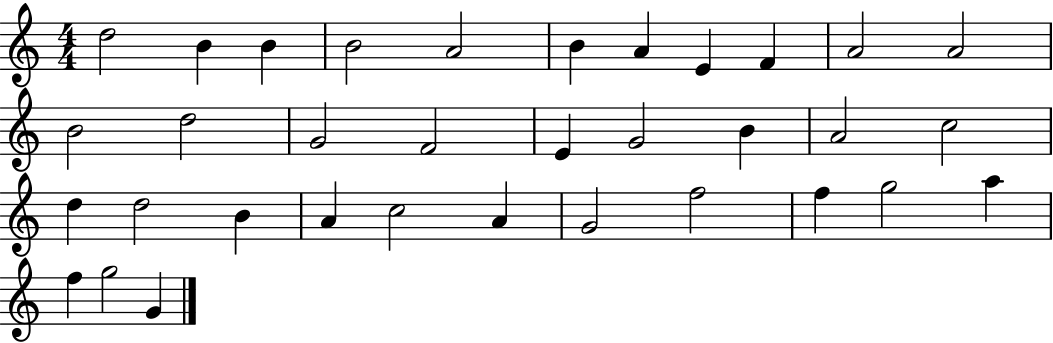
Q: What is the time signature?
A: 4/4